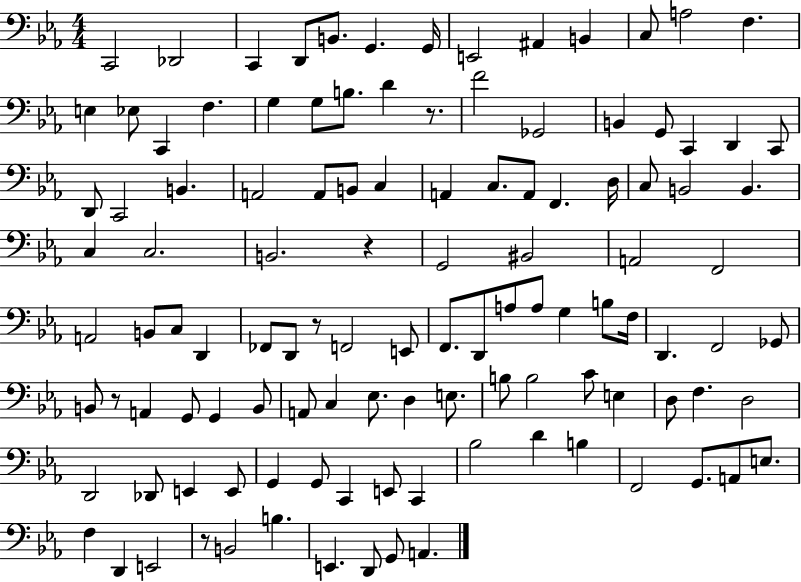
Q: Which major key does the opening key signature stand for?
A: Eb major